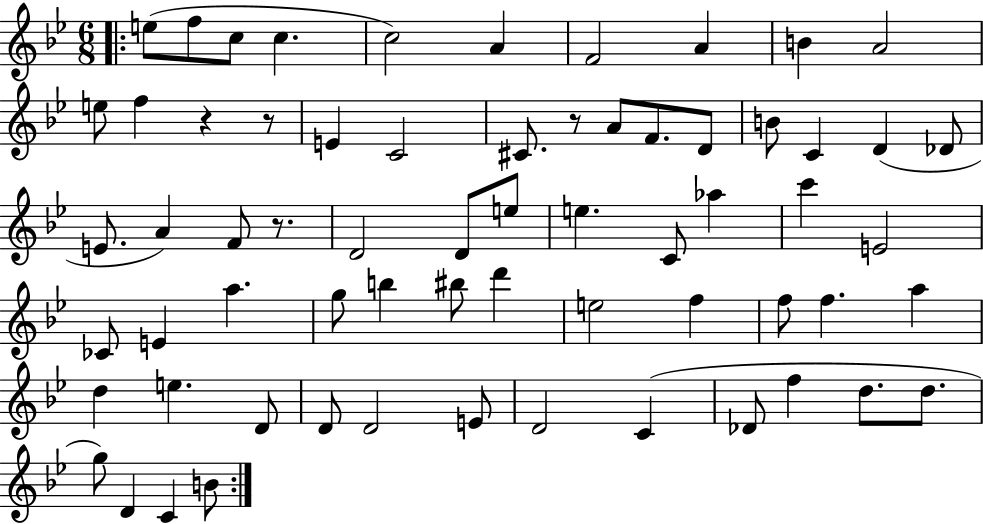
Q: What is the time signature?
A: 6/8